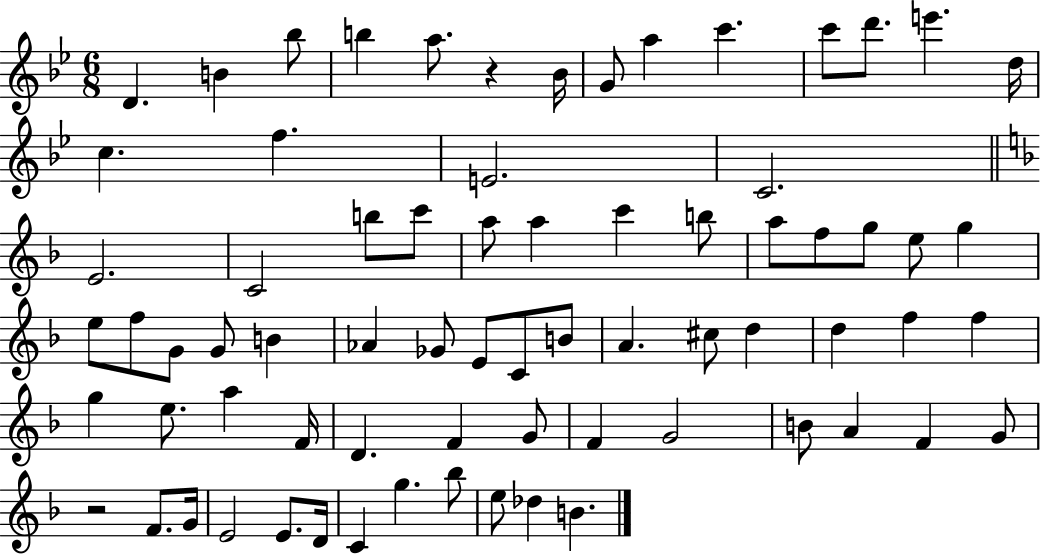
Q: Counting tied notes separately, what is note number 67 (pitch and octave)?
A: Bb5